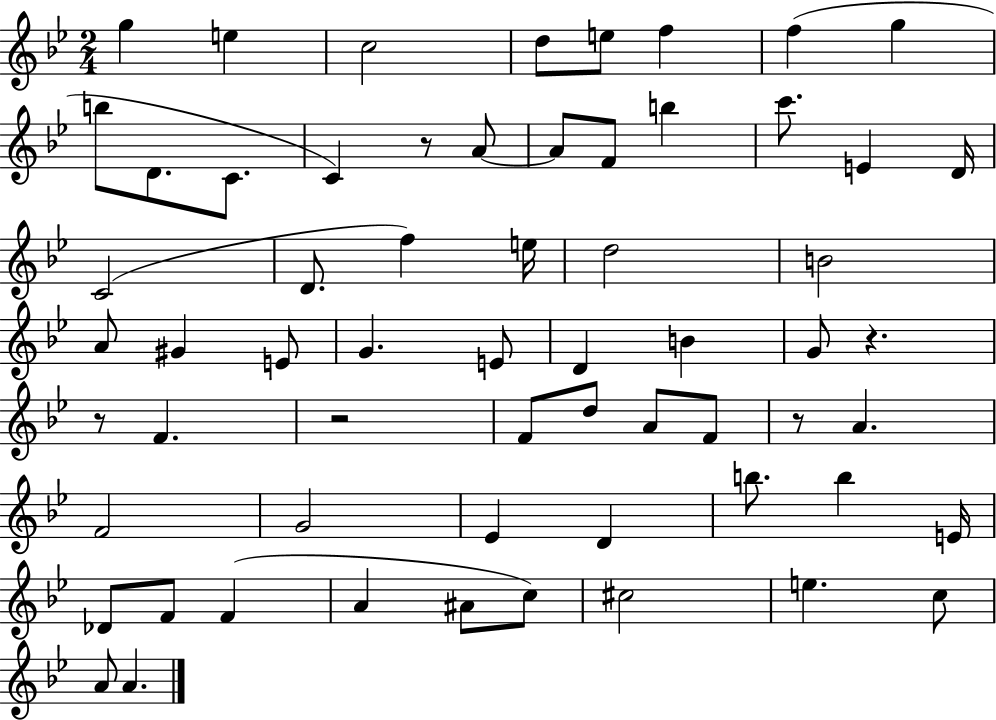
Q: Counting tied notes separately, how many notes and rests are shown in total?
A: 62